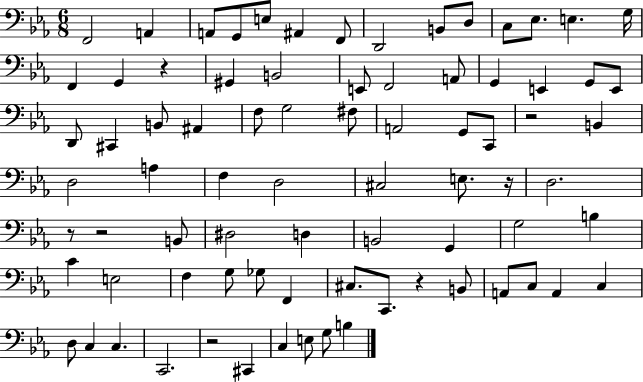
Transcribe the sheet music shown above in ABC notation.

X:1
T:
M:6/8
L:1/8
K:Eb clef=bass
F,,4 =A,,2 | =A,, G,, =E, ^A,,2 F,, | D,,4 =B,, D, | C, E,3/2 =E,3 G,/2 |
F,,2 G,,2 z2 | ^G,,2 =B,,4 | =E,, F,,4 =A,, | G,,2 =E,,2 G,, =E,, |
D,, ^C,,2 =B,, ^A,,2 | F, G,4 ^F, | =A,,4 G,, C,, | z4 =B,,2 |
D,4 =A,2 | F,2 D,4 | ^C,4 =E,3/2 z/2 | D,6 |
z z4 =B,, | ^D,4 =D,2 | =B,,4 G,,2 | G,4 =B,2 |
C2 =E,4 | F,2 G, _G, F,,2 | ^C,3/2 =C,,3/2 z2 =B,, | =A,, C, =A,,2 C,2 |
D, C,2 C,3 | C,,6 | z4 ^C,,2 | C,2 =E, G, =B,2 |]